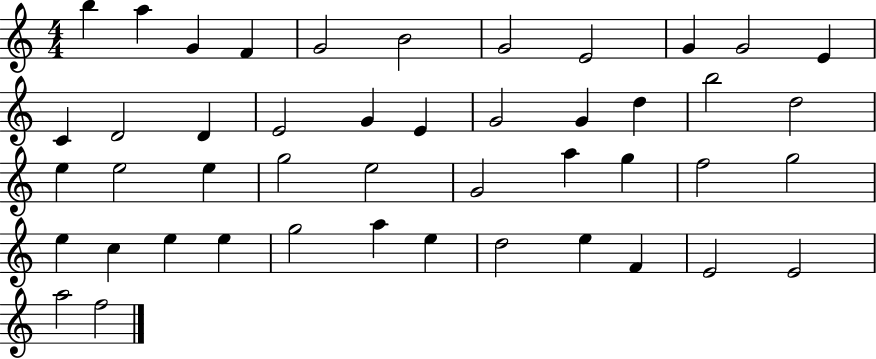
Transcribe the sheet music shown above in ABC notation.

X:1
T:
M:4/4
L:1/8
K:C
b2 a2 G2 F2 | G4 B4 | G4 E4 | G2 G4 E2 |
C2 D4 D2 | E4 G2 E2 | G4 G2 d2 | b4 d4 |
e2 e4 e2 | g4 e4 | G4 a2 g2 | f4 g4 |
e2 c2 e2 e2 | g4 a2 e2 | d4 e2 F2 | E4 E4 |
a4 f4 |]